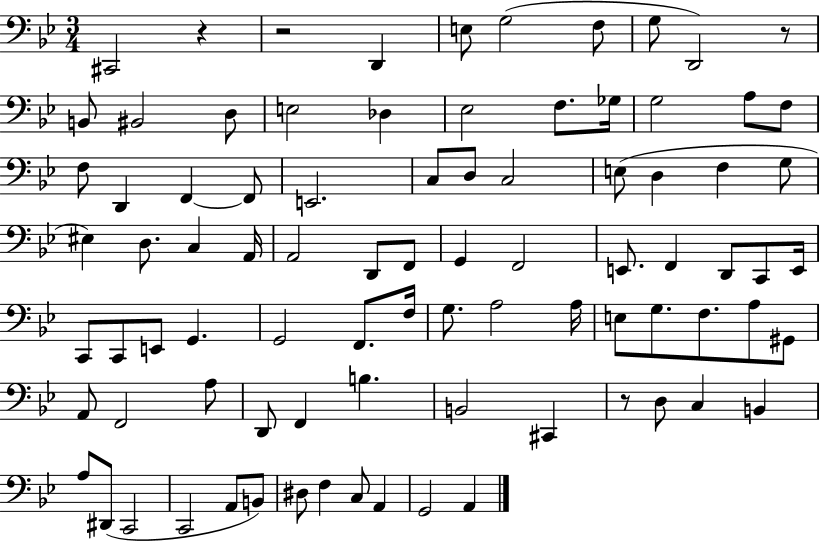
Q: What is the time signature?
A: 3/4